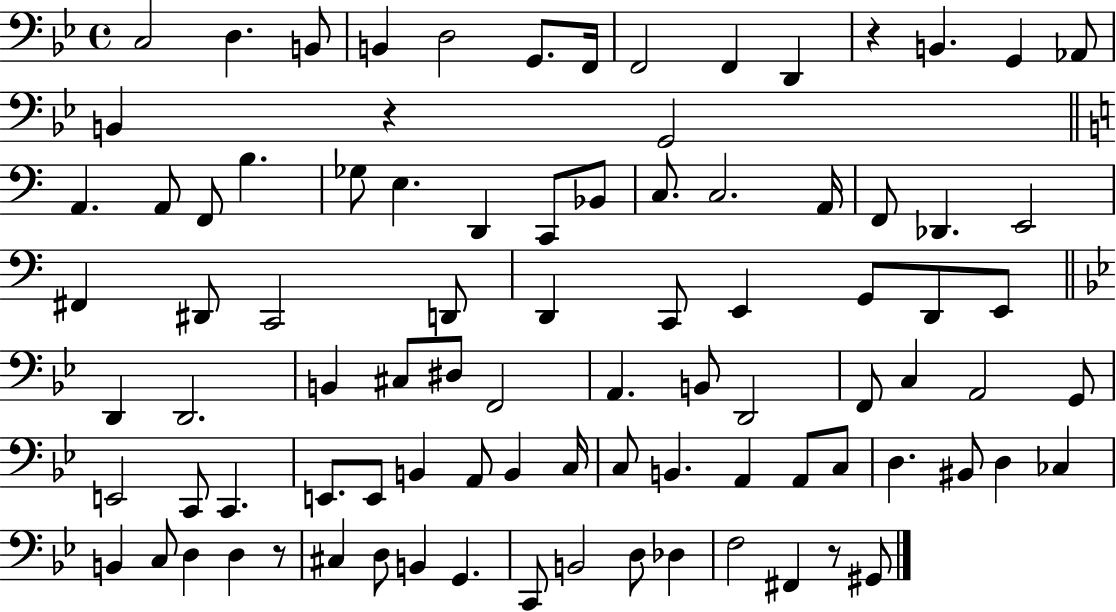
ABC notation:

X:1
T:
M:C
L:1/8
K:Bb clef=bass
C,4 D,3 =B,, | =B,,2 D,4 G,,3/2 F,,/2 | F,,4 F,,2 D,,2 | z2 =B,,3 G,,2 _A,, |
=B,,2 z2 G,,4 ||
K:C clef=bass
A,,3 A,, F,, B,3 | _G, E,3 D,,2 C,, _B,, | C,3/2 C,6 A,,/2 | F,, _D,,3 E,,4 |
^F,,2 ^D,, C,,4 =D,, | D,,2 C,, E,,2 G,, D,, E,, ||
K:Bb clef=bass
D,,2 D,,6 | =B,,2 ^C, ^D, F,,4 | A,,3 =B,, D,,4 | F,, C,2 A,,4 G,, |
=E,,4 C,, C,,3 | =E,,3/2 =E,, =B,,2 A,, =B,,2 C,/2 | C, =B,,3 A,,2 A,, C, | D,3 ^B,, D,2 _C,2 |
=B,,2 C, D,2 D,2 z | ^C,2 D, =B,,2 G,,3 | C,, =B,,4 D, _D,2 | F,4 ^F,,2 z ^G,, |]